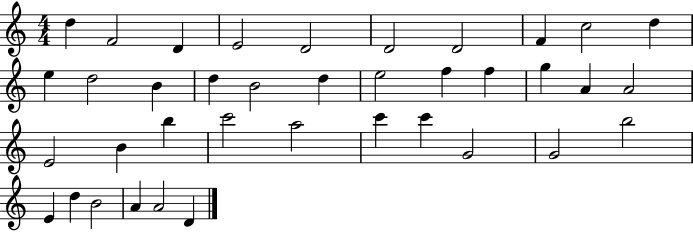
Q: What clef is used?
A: treble